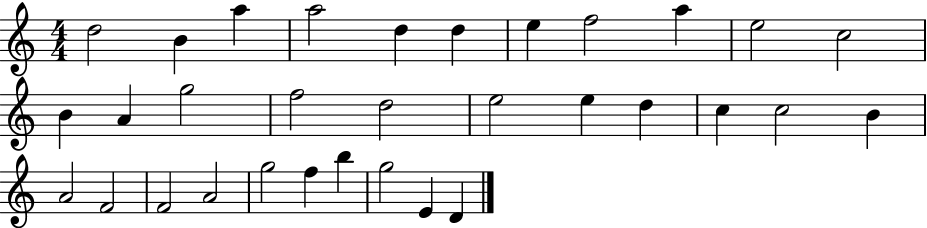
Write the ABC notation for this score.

X:1
T:
M:4/4
L:1/8
K:C
d4 B2 a2 | a4 d2 d2 | e2 f4 a2 | e4 c4 |
B2 A2 g4 | f4 d4 | e4 e2 d2 | c2 c4 B2 |
A4 F4 | F4 A4 | g4 f2 b2 | g4 E2 D2 |]